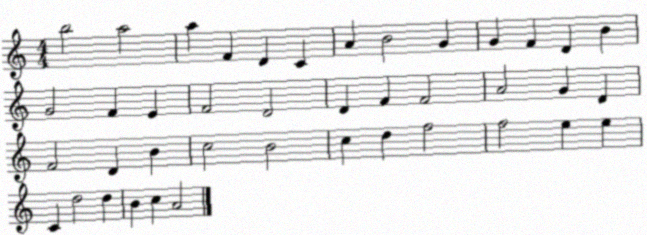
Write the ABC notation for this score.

X:1
T:
M:4/4
L:1/8
K:C
b4 a4 | a2 F2 D2 C2 | A2 B4 G2 | G2 F2 D2 B2 |
G4 F2 E2 | F4 D4 | D2 F2 F4 | A4 G2 D2 |
F4 D2 B2 | c4 B4 | c2 d2 f4 | f4 e2 e2 |
C2 d4 d2 | B2 c2 A4 |]